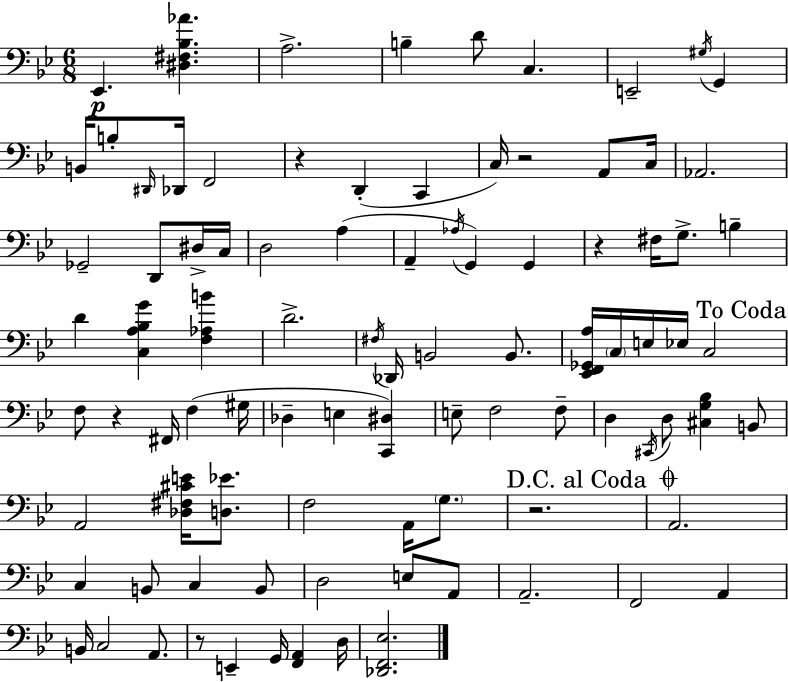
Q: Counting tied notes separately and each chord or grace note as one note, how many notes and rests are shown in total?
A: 92